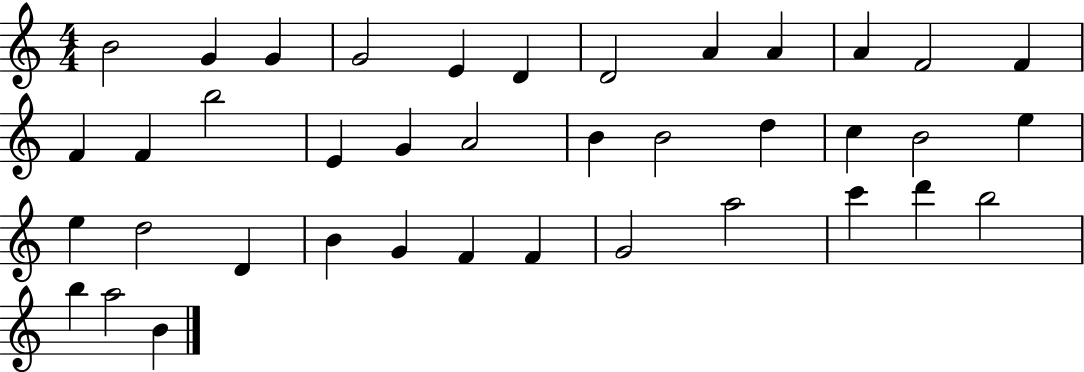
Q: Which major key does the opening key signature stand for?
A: C major